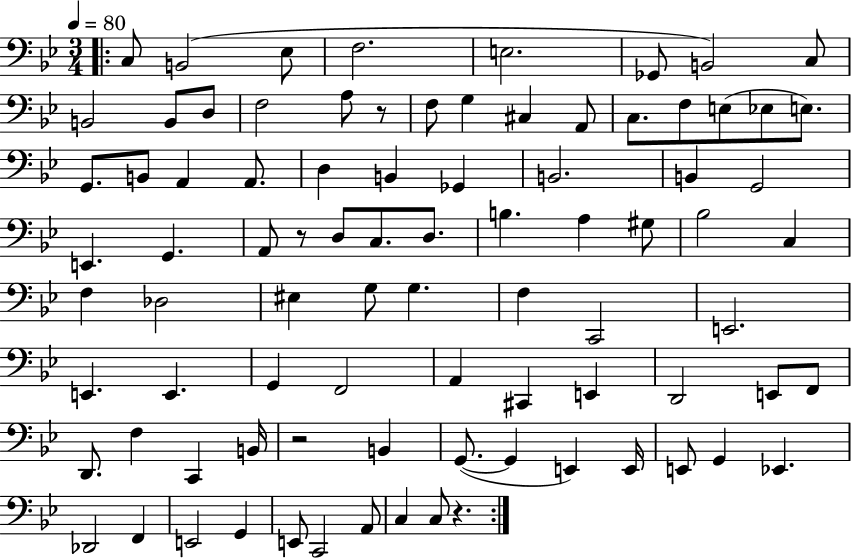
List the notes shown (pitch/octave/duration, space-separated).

C3/e B2/h Eb3/e F3/h. E3/h. Gb2/e B2/h C3/e B2/h B2/e D3/e F3/h A3/e R/e F3/e G3/q C#3/q A2/e C3/e. F3/e E3/e Eb3/e E3/e. G2/e. B2/e A2/q A2/e. D3/q B2/q Gb2/q B2/h. B2/q G2/h E2/q. G2/q. A2/e R/e D3/e C3/e. D3/e. B3/q. A3/q G#3/e Bb3/h C3/q F3/q Db3/h E#3/q G3/e G3/q. F3/q C2/h E2/h. E2/q. E2/q. G2/q F2/h A2/q C#2/q E2/q D2/h E2/e F2/e D2/e. F3/q C2/q B2/s R/h B2/q G2/e. G2/q E2/q E2/s E2/e G2/q Eb2/q. Db2/h F2/q E2/h G2/q E2/e C2/h A2/e C3/q C3/e R/q.